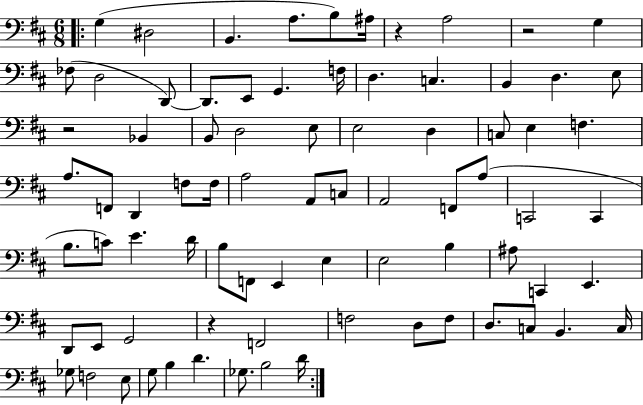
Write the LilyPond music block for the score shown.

{
  \clef bass
  \numericTimeSignature
  \time 6/8
  \key d \major
  \repeat volta 2 { \bar ".|:" g4( dis2 | b,4. a8. b8) ais16 | r4 a2 | r2 g4 | \break fes8( d2 d,8~) | d,8. e,8 g,4. f16 | d4. c4. | b,4 d4. e8 | \break r2 bes,4 | b,8 d2 e8 | e2 d4 | c8 e4 f4. | \break a8. f,8 d,4 f8 f16 | a2 a,8 c8 | a,2 f,8 a8( | c,2 c,4 | \break b8. c'8) e'4. d'16 | b8 f,8 e,4 e4 | e2 b4 | ais8 c,4 e,4. | \break d,8 e,8 g,2 | r4 f,2 | f2 d8 f8 | d8. c8 b,4. c16 | \break ges8 f2 e8 | g8 b4 d'4. | ges8. b2 d'16 | }
}